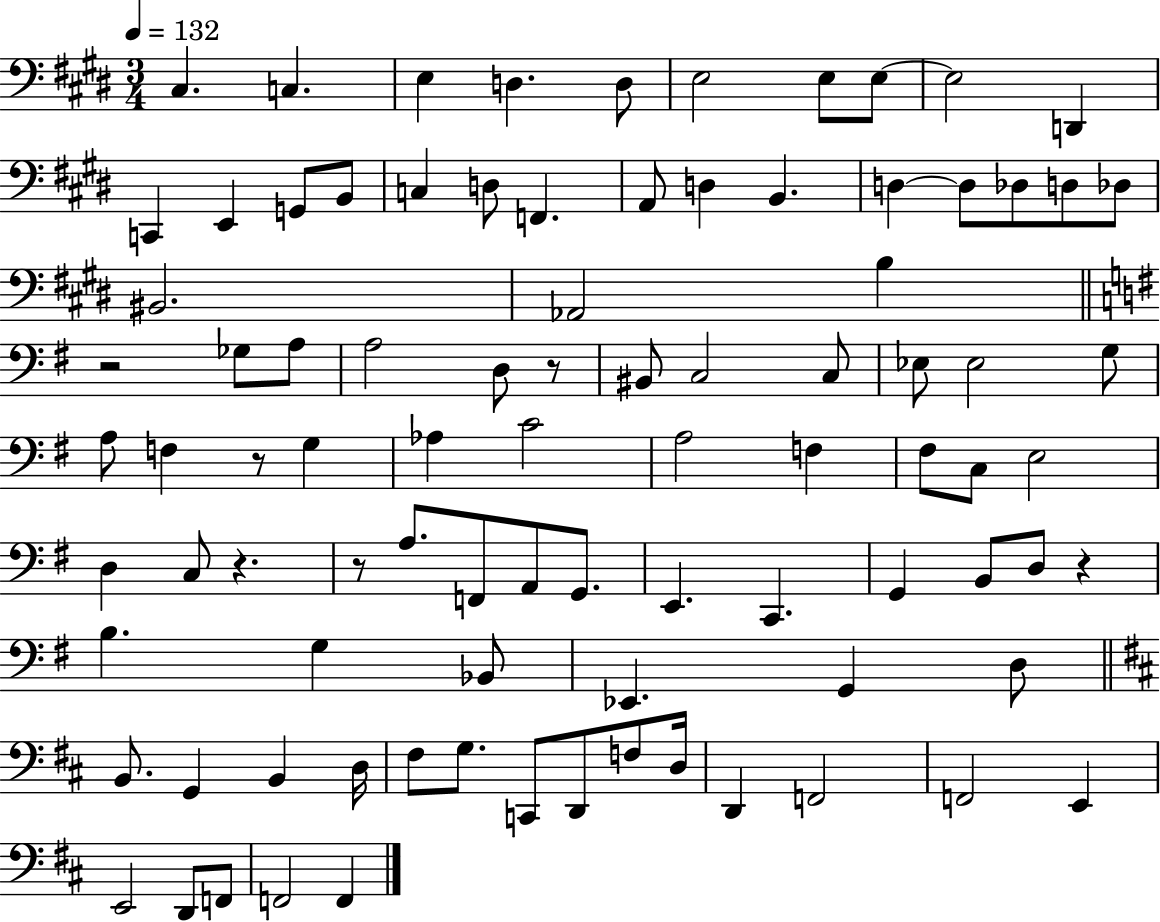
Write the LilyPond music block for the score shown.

{
  \clef bass
  \numericTimeSignature
  \time 3/4
  \key e \major
  \tempo 4 = 132
  cis4. c4. | e4 d4. d8 | e2 e8 e8~ | e2 d,4 | \break c,4 e,4 g,8 b,8 | c4 d8 f,4. | a,8 d4 b,4. | d4~ d8 des8 d8 des8 | \break bis,2. | aes,2 b4 | \bar "||" \break \key g \major r2 ges8 a8 | a2 d8 r8 | bis,8 c2 c8 | ees8 ees2 g8 | \break a8 f4 r8 g4 | aes4 c'2 | a2 f4 | fis8 c8 e2 | \break d4 c8 r4. | r8 a8. f,8 a,8 g,8. | e,4. c,4. | g,4 b,8 d8 r4 | \break b4. g4 bes,8 | ees,4. g,4 d8 | \bar "||" \break \key d \major b,8. g,4 b,4 d16 | fis8 g8. c,8 d,8 f8 d16 | d,4 f,2 | f,2 e,4 | \break e,2 d,8 f,8 | f,2 f,4 | \bar "|."
}